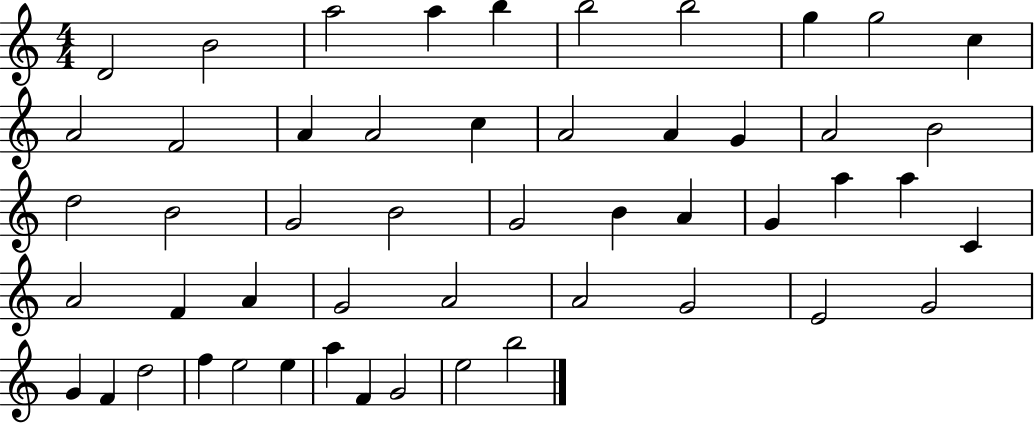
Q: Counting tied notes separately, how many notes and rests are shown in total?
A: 51